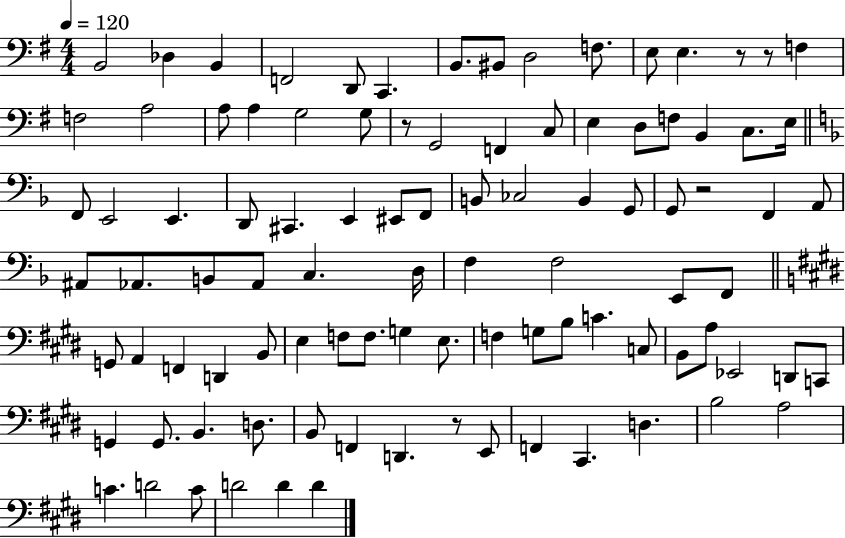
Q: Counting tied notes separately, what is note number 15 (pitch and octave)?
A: A3